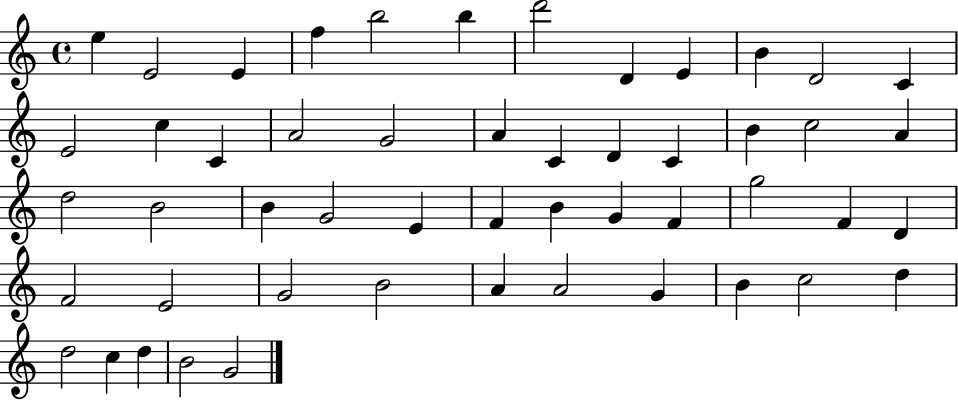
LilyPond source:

{
  \clef treble
  \time 4/4
  \defaultTimeSignature
  \key c \major
  e''4 e'2 e'4 | f''4 b''2 b''4 | d'''2 d'4 e'4 | b'4 d'2 c'4 | \break e'2 c''4 c'4 | a'2 g'2 | a'4 c'4 d'4 c'4 | b'4 c''2 a'4 | \break d''2 b'2 | b'4 g'2 e'4 | f'4 b'4 g'4 f'4 | g''2 f'4 d'4 | \break f'2 e'2 | g'2 b'2 | a'4 a'2 g'4 | b'4 c''2 d''4 | \break d''2 c''4 d''4 | b'2 g'2 | \bar "|."
}